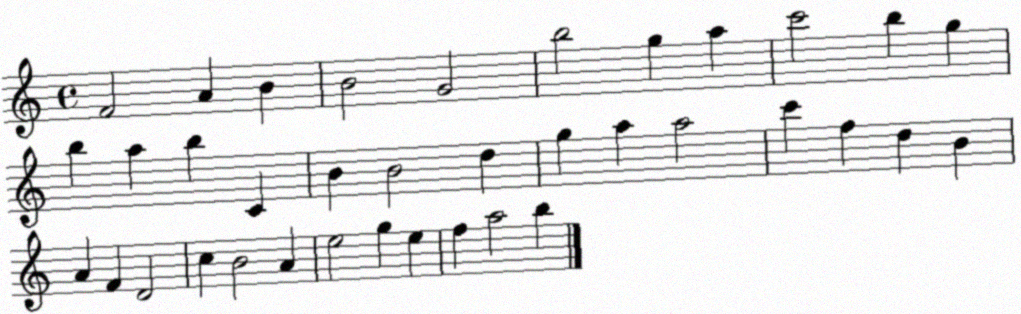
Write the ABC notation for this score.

X:1
T:
M:C
L:1/8
K:C
F4 A2 B2 | B4 G4 | b4 g2 a2 | c'4 b2 g2 |
b2 a2 b2 C2 | B2 B4 d2 | g2 a2 a4 | c'2 f2 d2 B2 |
A2 F2 D4 | c2 B4 A2 | e4 g2 e2 | f2 a4 b2 |]